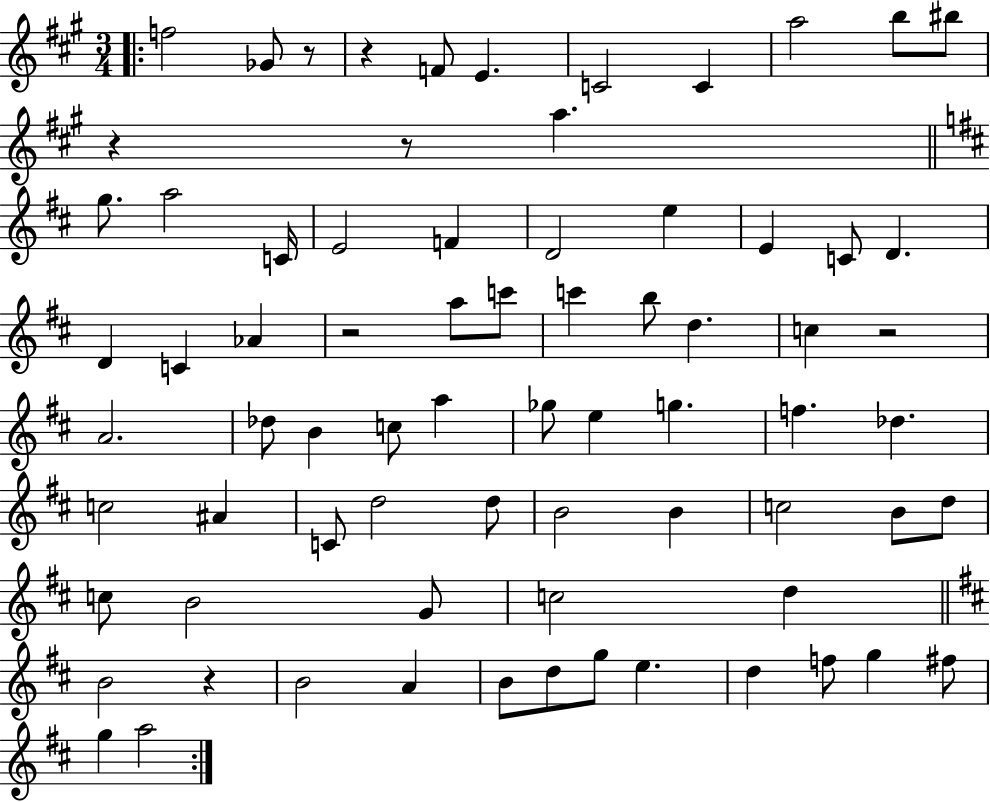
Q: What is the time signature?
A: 3/4